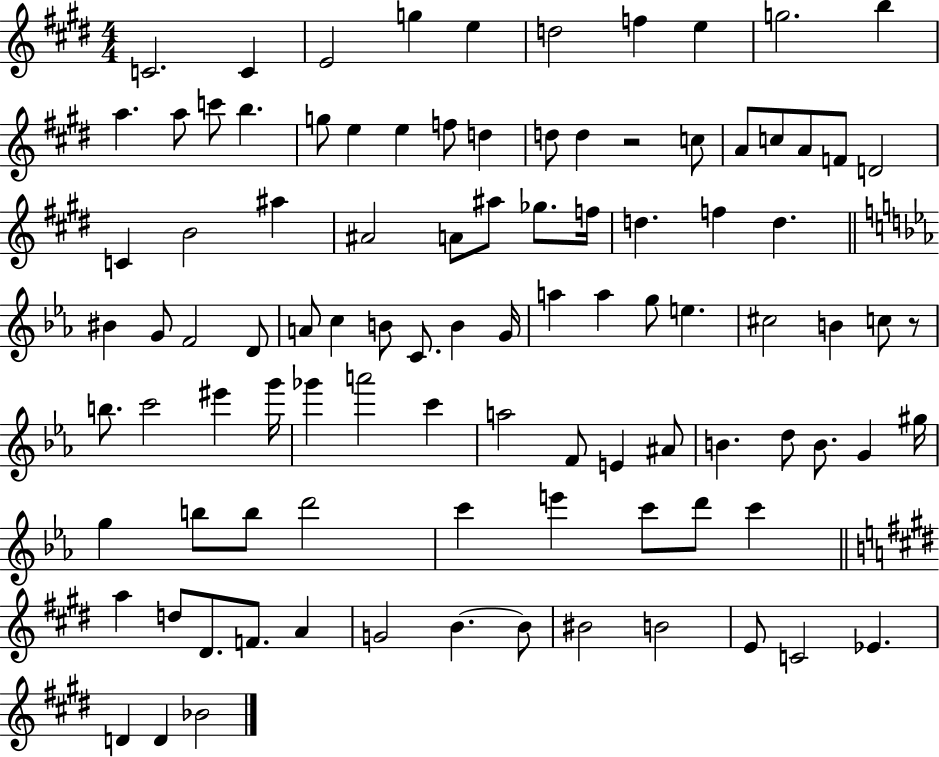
C4/h. C4/q E4/h G5/q E5/q D5/h F5/q E5/q G5/h. B5/q A5/q. A5/e C6/e B5/q. G5/e E5/q E5/q F5/e D5/q D5/e D5/q R/h C5/e A4/e C5/e A4/e F4/e D4/h C4/q B4/h A#5/q A#4/h A4/e A#5/e Gb5/e. F5/s D5/q. F5/q D5/q. B#4/q G4/e F4/h D4/e A4/e C5/q B4/e C4/e. B4/q G4/s A5/q A5/q G5/e E5/q. C#5/h B4/q C5/e R/e B5/e. C6/h E#6/q G6/s Gb6/q A6/h C6/q A5/h F4/e E4/q A#4/e B4/q. D5/e B4/e. G4/q G#5/s G5/q B5/e B5/e D6/h C6/q E6/q C6/e D6/e C6/q A5/q D5/e D#4/e. F4/e. A4/q G4/h B4/q. B4/e B#4/h B4/h E4/e C4/h Eb4/q. D4/q D4/q Bb4/h